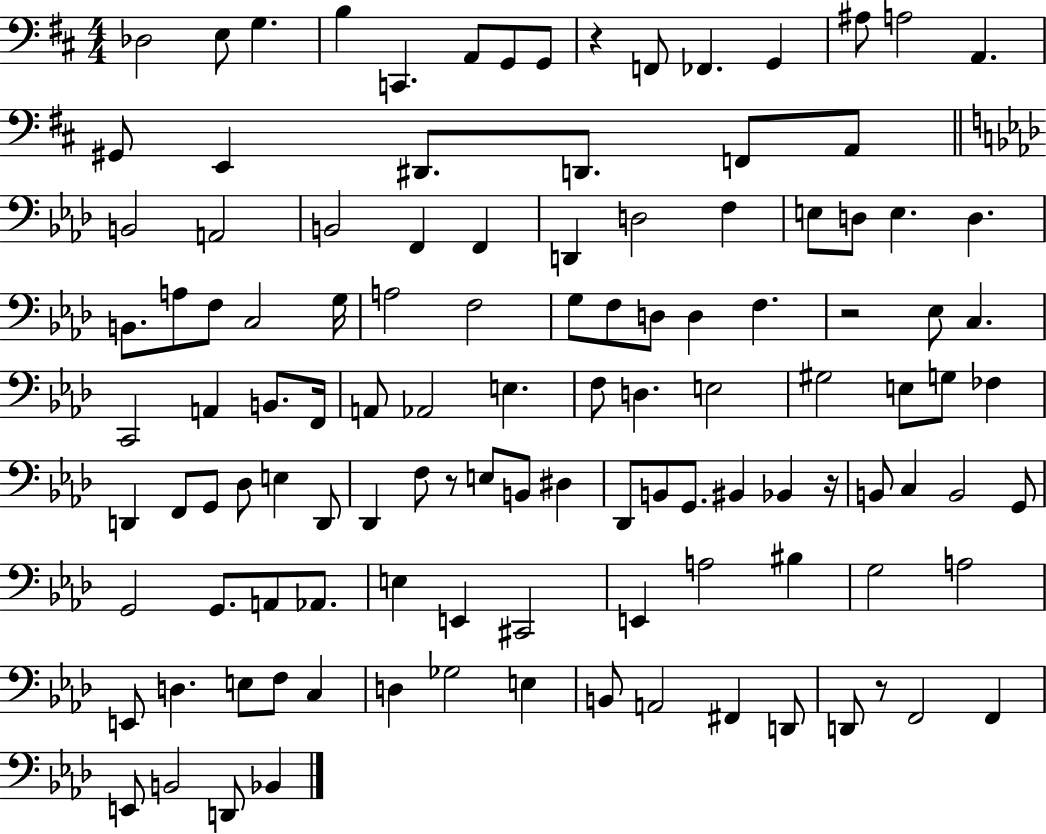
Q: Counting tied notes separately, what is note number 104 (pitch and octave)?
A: D2